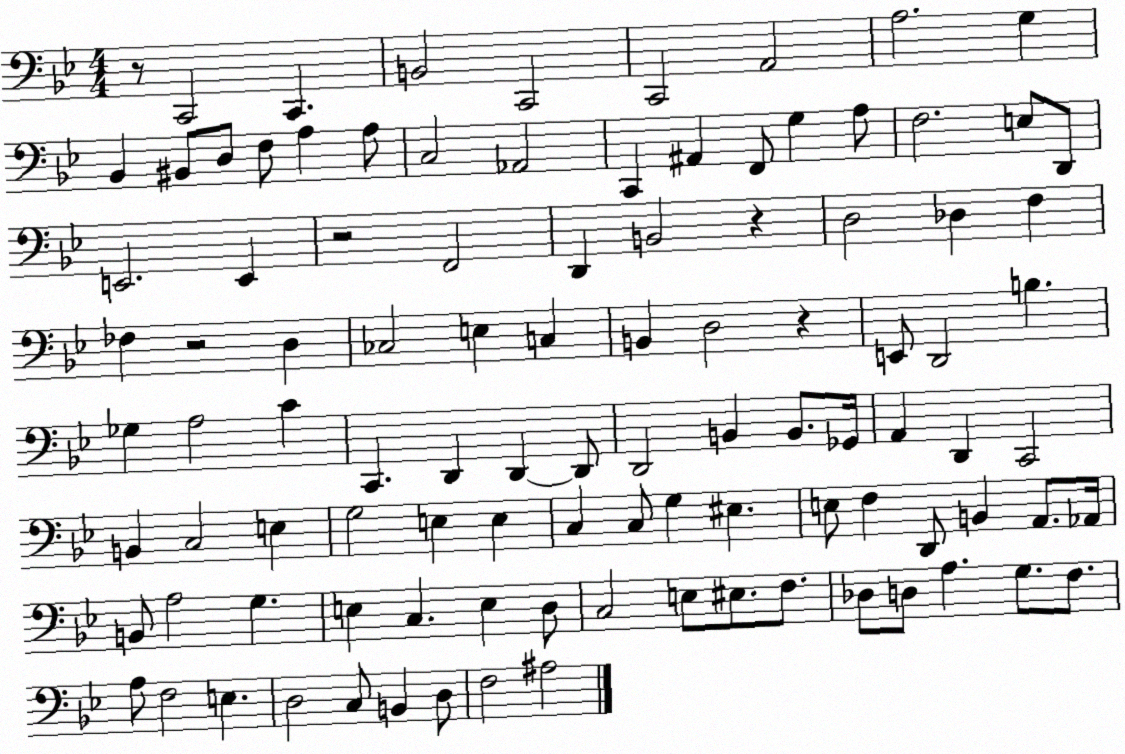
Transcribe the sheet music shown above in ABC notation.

X:1
T:
M:4/4
L:1/8
K:Bb clef=bass
z C,,4 C,,3 | =B,,4 C,,4 | C,,4 A,,4 | A,6 G,2 |
B,,2 ^B,, D, F, A,2 A, | C,4 _A,,4 | C,,2 ^A,,2 F,, G,2 =A, | F,6 =E, D,, |
=E,,6 =E,,2 | z4 F,,4 | D,,2 =B,,4 z2 | D,4 _D,2 F,2 |
_F,2 z4 D,2 | _C,4 =E,2 =C,2 | =B,,2 D,4 z2 | =E,, D,,4 =B,3 |
_G,2 A,4 C2 | C,,3 D,,2 D,,2- D,, | D,,4 =B,,2 =B,,3/2 _G,,/2 | A,,2 D,,2 C,,4 |
=B,,2 C,4 =E,2 | G,4 =E,2 =E,2 | C,2 C, G,2 ^E,3 | =E, F,2 D,, =B,,2 A,,3/2 _A,,/2 |
=B,, A,4 G,3 | =E,2 C,3 =E,2 D, | C,4 =E, ^E,3/2 F,3/2 | _D, =D, A,3 G,3/2 F,3/2 |
A, F,4 =E,3 | D,4 C, =B,,2 D, | F,4 ^A,4 |]